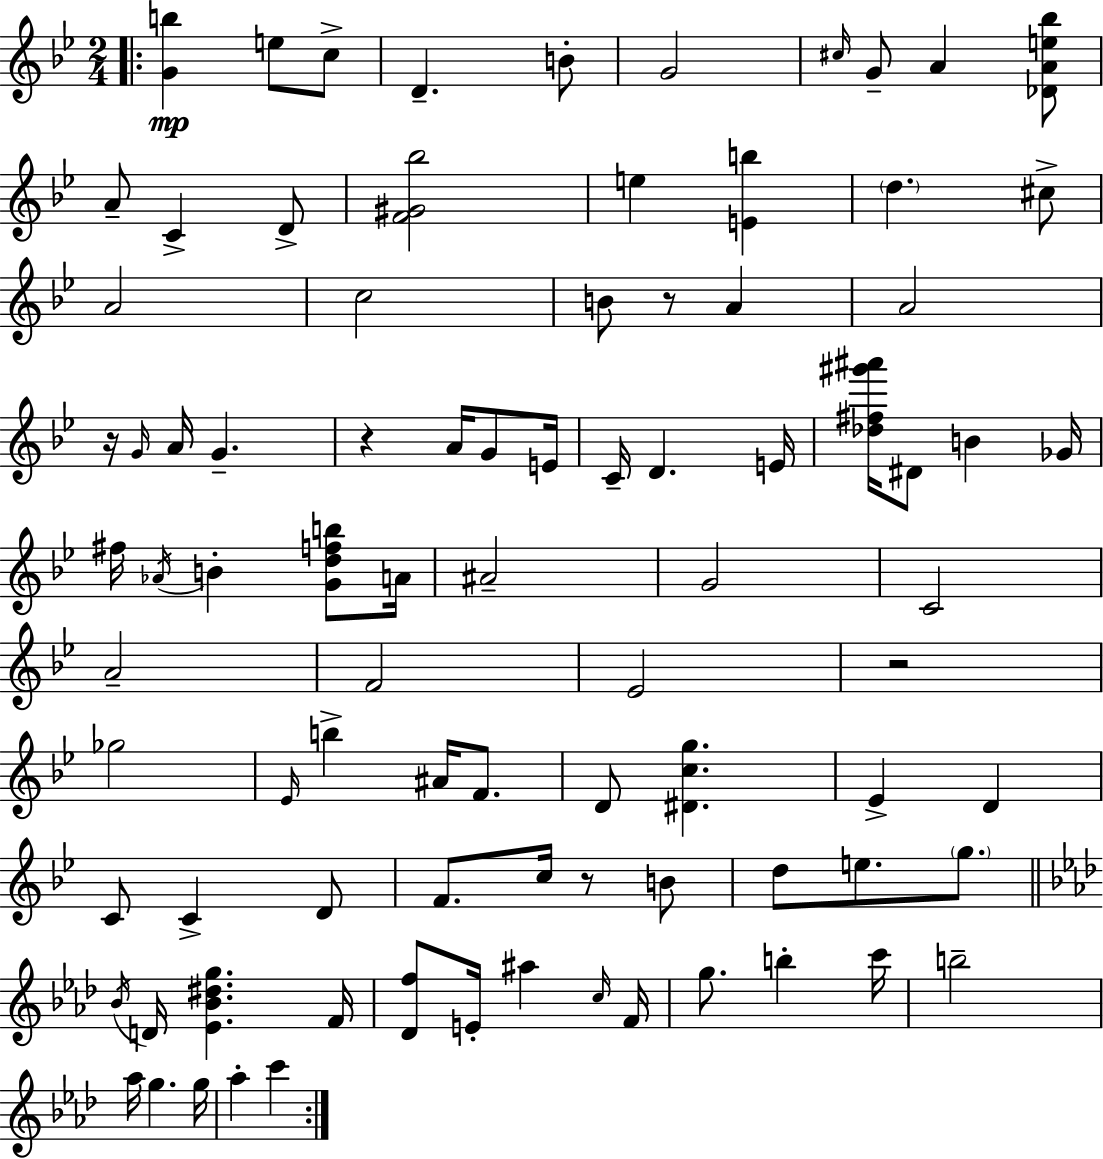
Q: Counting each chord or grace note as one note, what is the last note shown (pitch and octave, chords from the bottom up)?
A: C6